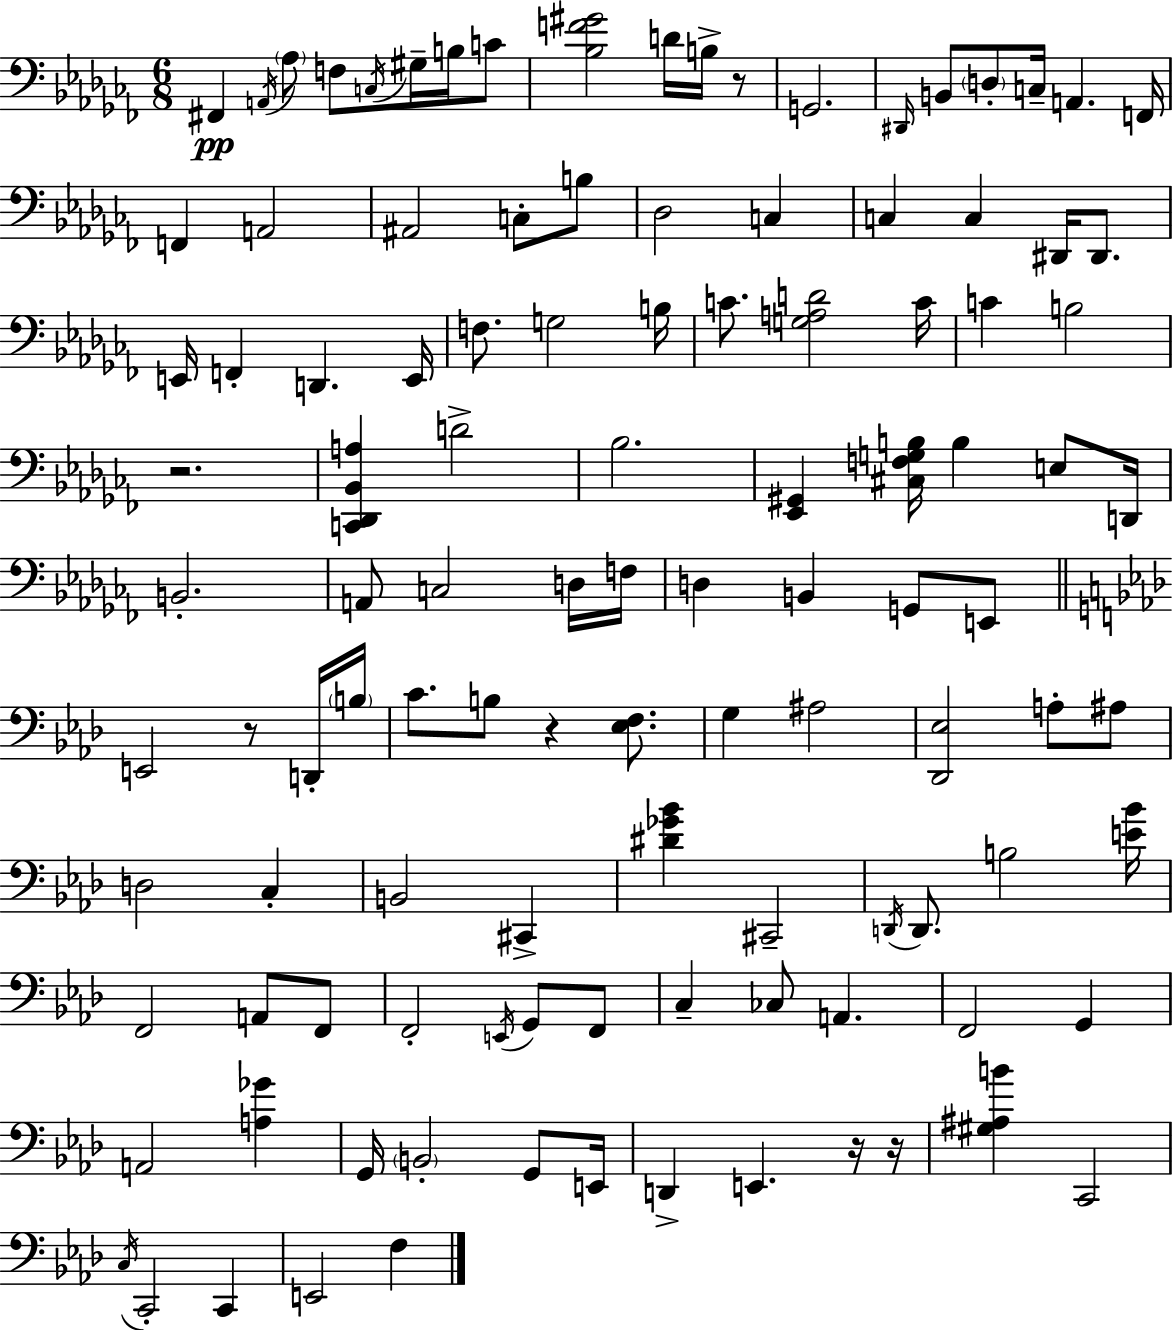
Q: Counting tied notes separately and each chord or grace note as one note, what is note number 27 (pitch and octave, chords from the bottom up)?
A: C3